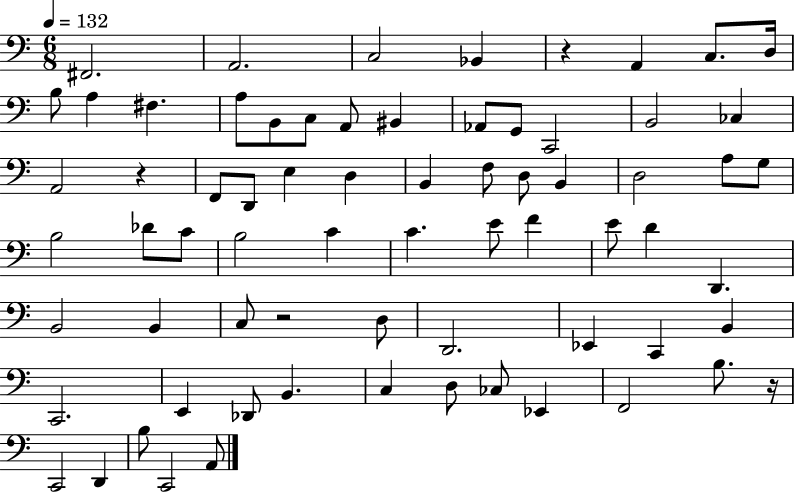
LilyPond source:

{
  \clef bass
  \numericTimeSignature
  \time 6/8
  \key c \major
  \tempo 4 = 132
  fis,2. | a,2. | c2 bes,4 | r4 a,4 c8. d16 | \break b8 a4 fis4. | a8 b,8 c8 a,8 bis,4 | aes,8 g,8 c,2 | b,2 ces4 | \break a,2 r4 | f,8 d,8 e4 d4 | b,4 f8 d8 b,4 | d2 a8 g8 | \break b2 des'8 c'8 | b2 c'4 | c'4. e'8 f'4 | e'8 d'4 d,4. | \break b,2 b,4 | c8 r2 d8 | d,2. | ees,4 c,4 b,4 | \break c,2. | e,4 des,8 b,4. | c4 d8 ces8 ees,4 | f,2 b8. r16 | \break c,2 d,4 | b8 c,2 a,8 | \bar "|."
}